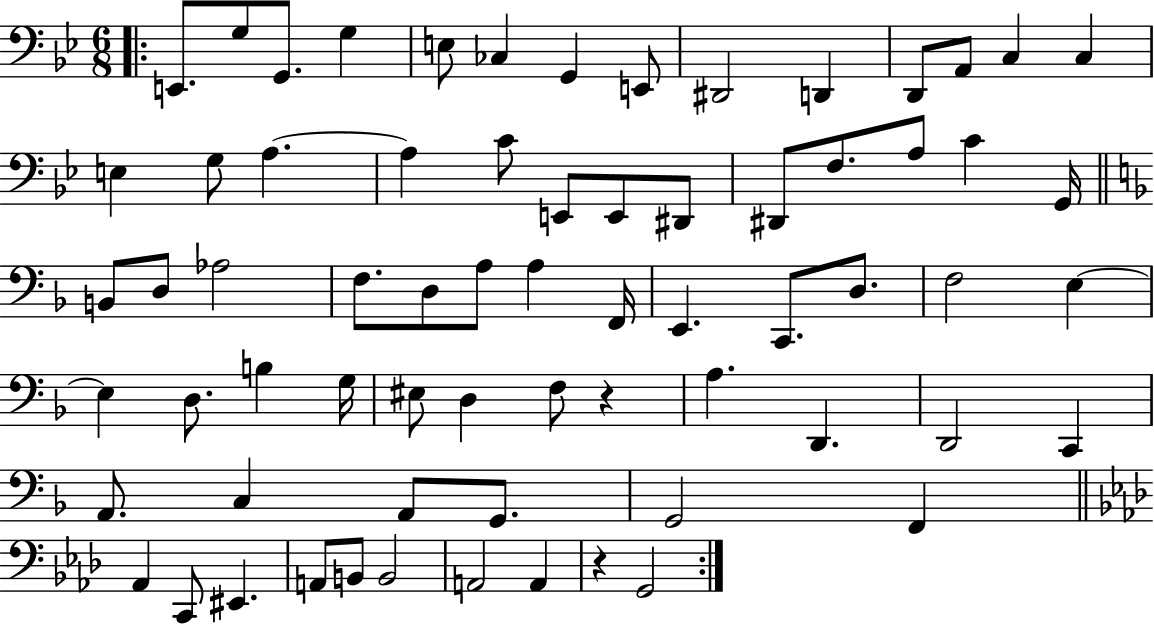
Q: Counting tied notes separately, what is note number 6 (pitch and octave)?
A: Cb3